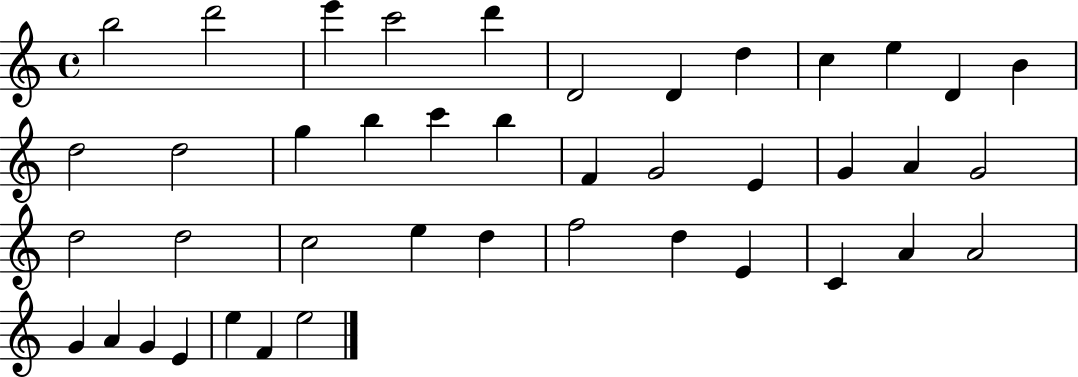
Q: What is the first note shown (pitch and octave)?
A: B5